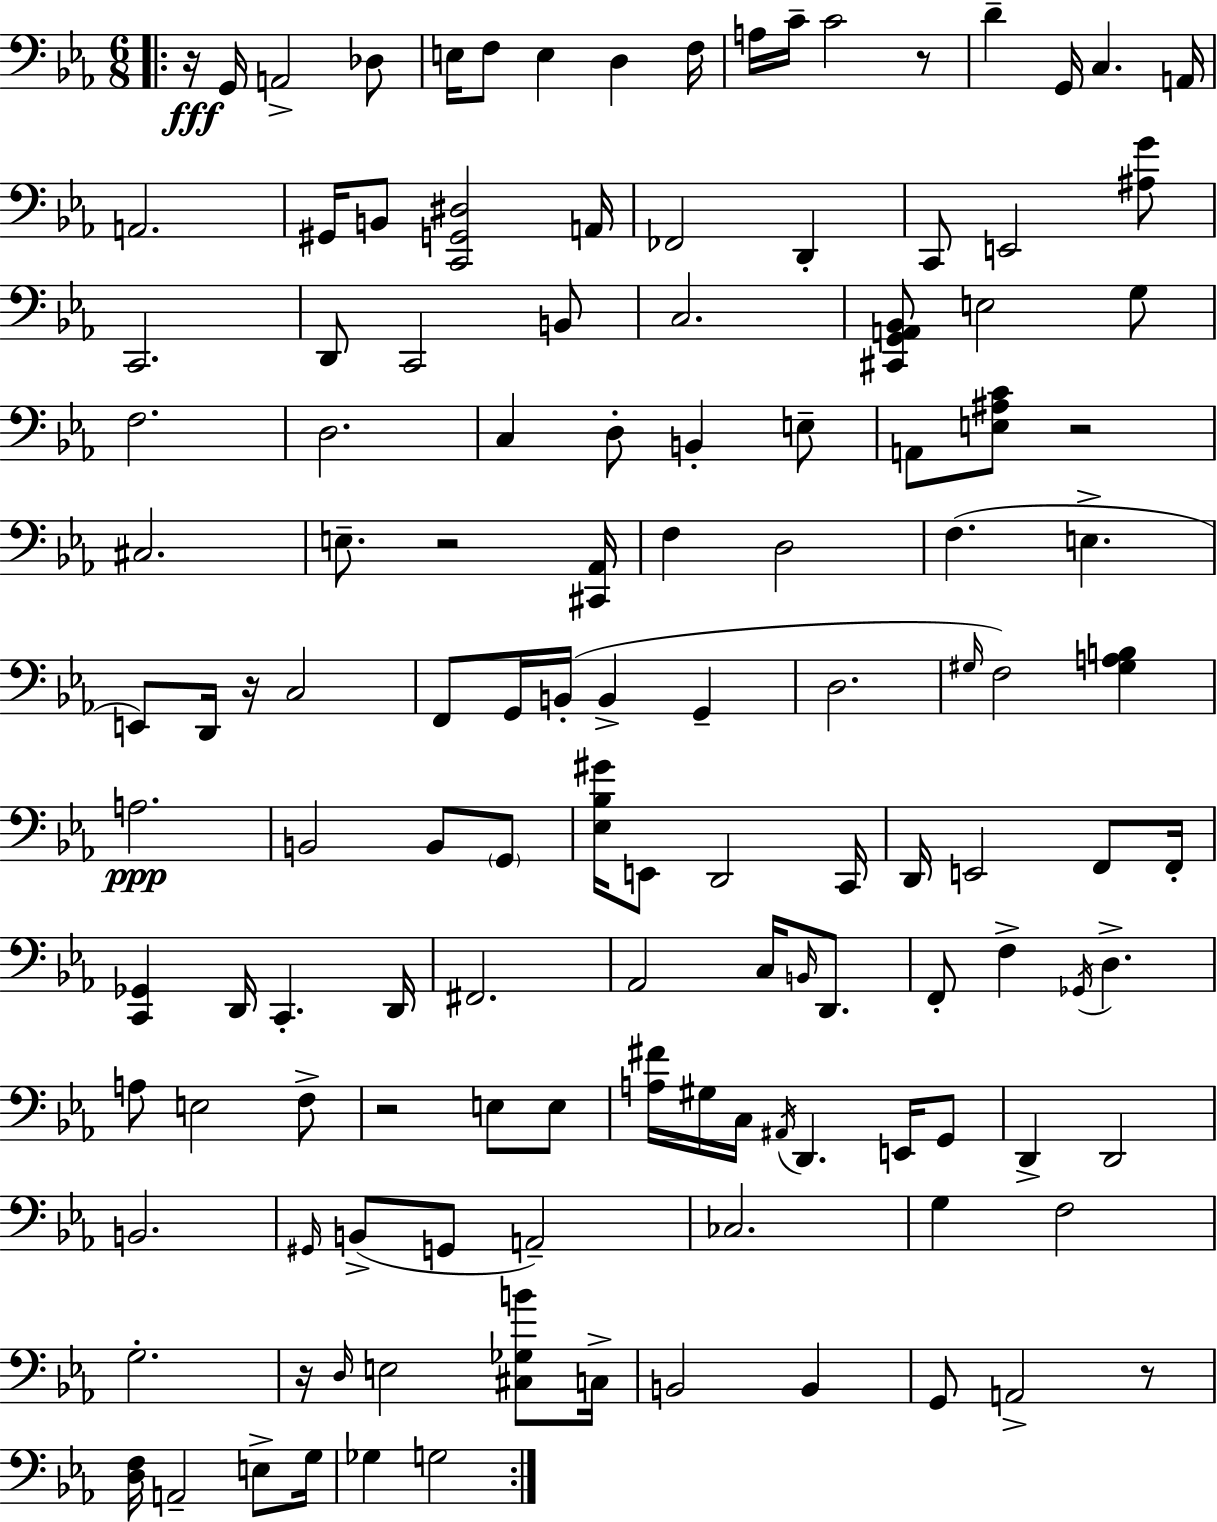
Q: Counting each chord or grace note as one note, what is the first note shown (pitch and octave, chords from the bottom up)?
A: G2